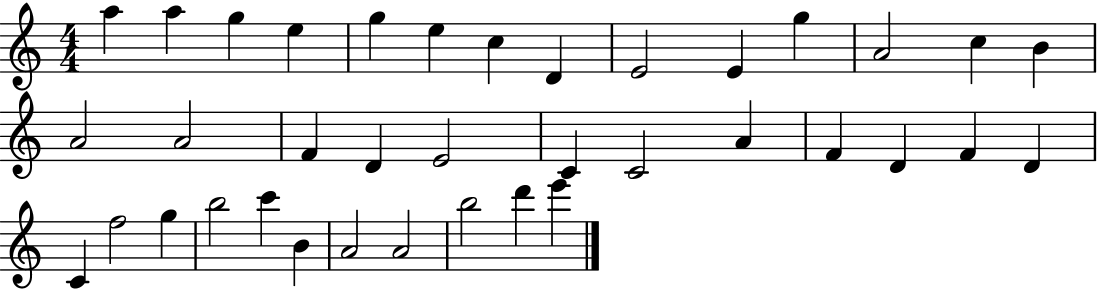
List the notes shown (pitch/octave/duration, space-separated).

A5/q A5/q G5/q E5/q G5/q E5/q C5/q D4/q E4/h E4/q G5/q A4/h C5/q B4/q A4/h A4/h F4/q D4/q E4/h C4/q C4/h A4/q F4/q D4/q F4/q D4/q C4/q F5/h G5/q B5/h C6/q B4/q A4/h A4/h B5/h D6/q E6/q